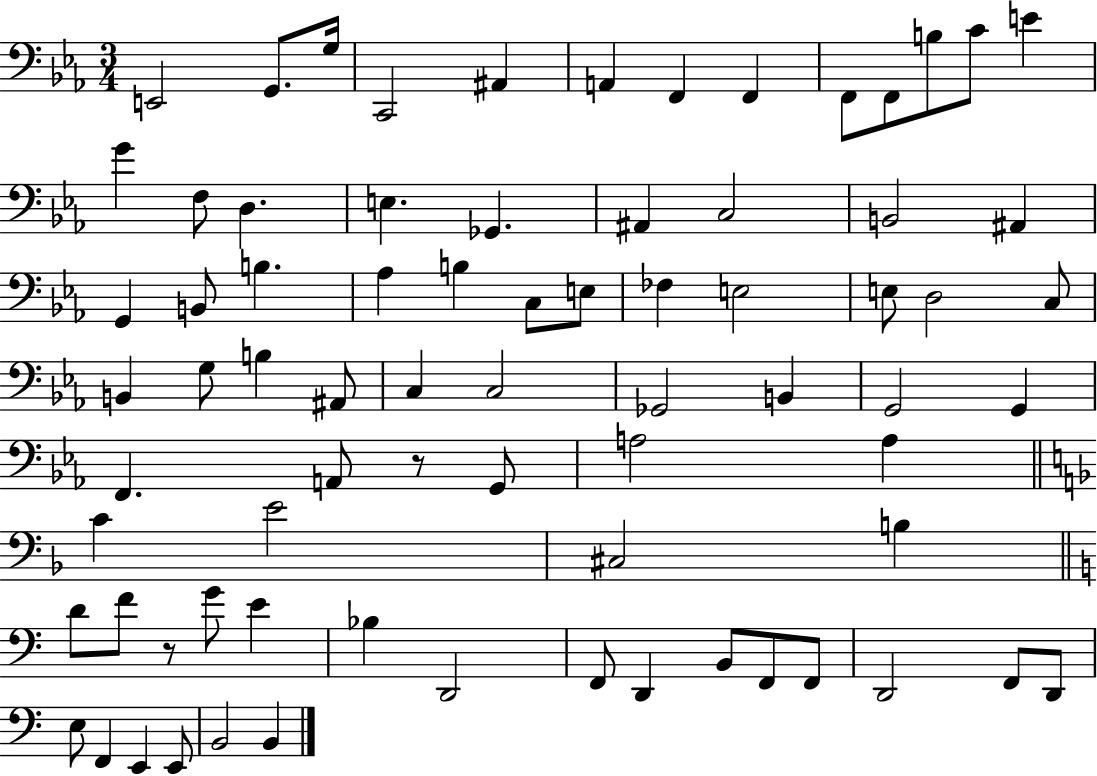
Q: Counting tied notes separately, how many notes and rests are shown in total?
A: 75